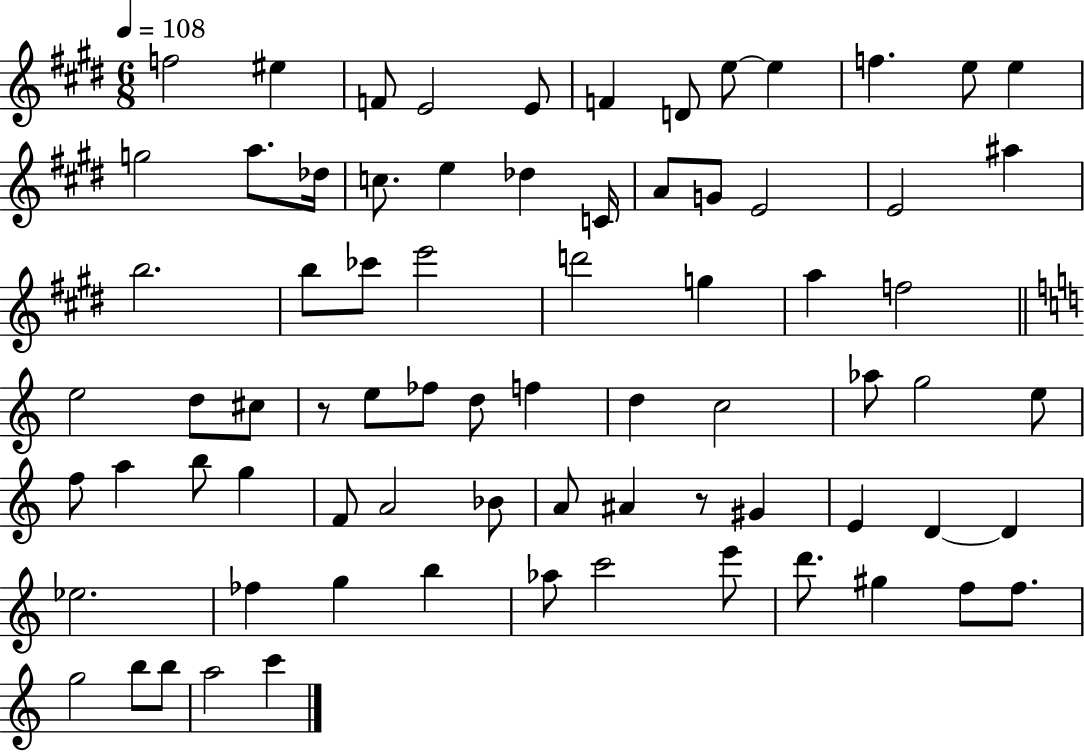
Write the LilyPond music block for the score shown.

{
  \clef treble
  \numericTimeSignature
  \time 6/8
  \key e \major
  \tempo 4 = 108
  f''2 eis''4 | f'8 e'2 e'8 | f'4 d'8 e''8~ e''4 | f''4. e''8 e''4 | \break g''2 a''8. des''16 | c''8. e''4 des''4 c'16 | a'8 g'8 e'2 | e'2 ais''4 | \break b''2. | b''8 ces'''8 e'''2 | d'''2 g''4 | a''4 f''2 | \break \bar "||" \break \key a \minor e''2 d''8 cis''8 | r8 e''8 fes''8 d''8 f''4 | d''4 c''2 | aes''8 g''2 e''8 | \break f''8 a''4 b''8 g''4 | f'8 a'2 bes'8 | a'8 ais'4 r8 gis'4 | e'4 d'4~ d'4 | \break ees''2. | fes''4 g''4 b''4 | aes''8 c'''2 e'''8 | d'''8. gis''4 f''8 f''8. | \break g''2 b''8 b''8 | a''2 c'''4 | \bar "|."
}